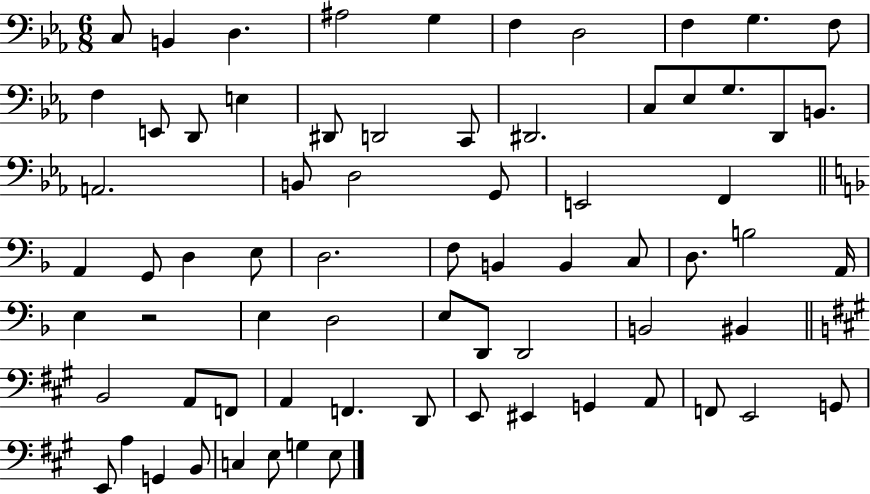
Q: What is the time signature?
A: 6/8